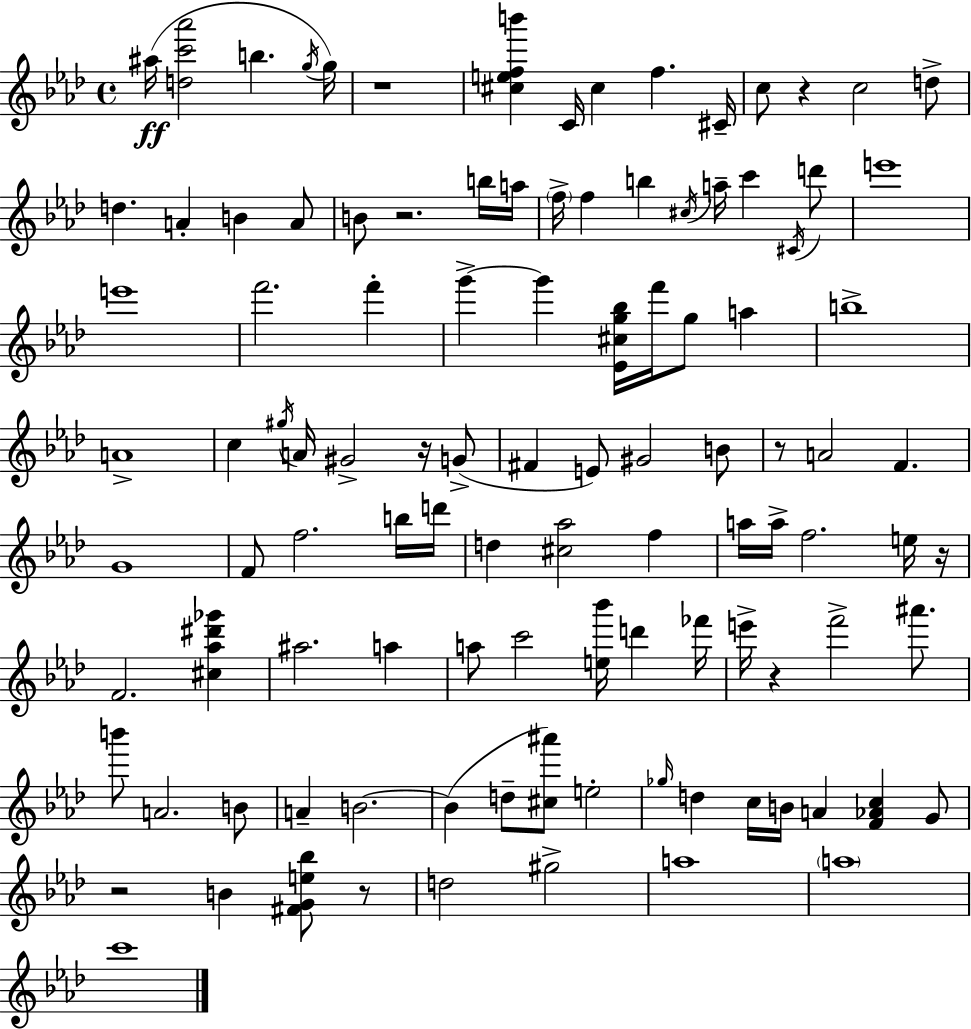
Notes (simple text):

A#5/s [D5,C6,Ab6]/h B5/q. {G5/s} G5/s R/w [C#5,E5,F5,B6]/q C4/s C#5/q F5/q. C#4/s C5/e R/q C5/h D5/e D5/q. A4/q B4/q A4/e B4/e R/h. B5/s A5/s F5/s F5/q B5/q {C#5/s} A5/s C6/q {C#4/s} D6/e E6/w E6/w F6/h. F6/q G6/q G6/q [Eb4,C#5,G5,Bb5]/s F6/s G5/e A5/q B5/w A4/w C5/q {G#5/s} A4/s G#4/h R/s G4/e F#4/q E4/e G#4/h B4/e R/e A4/h F4/q. G4/w F4/e F5/h. B5/s D6/s D5/q [C#5,Ab5]/h F5/q A5/s A5/s F5/h. E5/s R/s F4/h. [C#5,Ab5,D#6,Gb6]/q A#5/h. A5/q A5/e C6/h [E5,Bb6]/s D6/q Fb6/s E6/s R/q F6/h A#6/e. B6/e A4/h. B4/e A4/q B4/h. B4/q D5/e [C#5,A#6]/e E5/h {Gb5/s} D5/q C5/s B4/s A4/q [F4,Ab4,C5]/q G4/e R/h B4/q [F#4,G4,E5,Bb5]/e R/e D5/h G#5/h A5/w A5/w C6/w